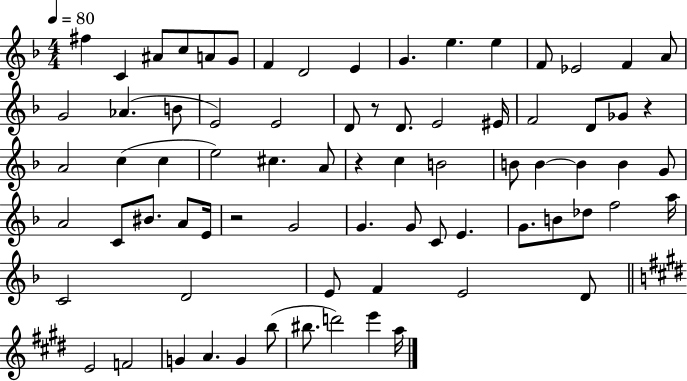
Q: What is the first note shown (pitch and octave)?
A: F#5